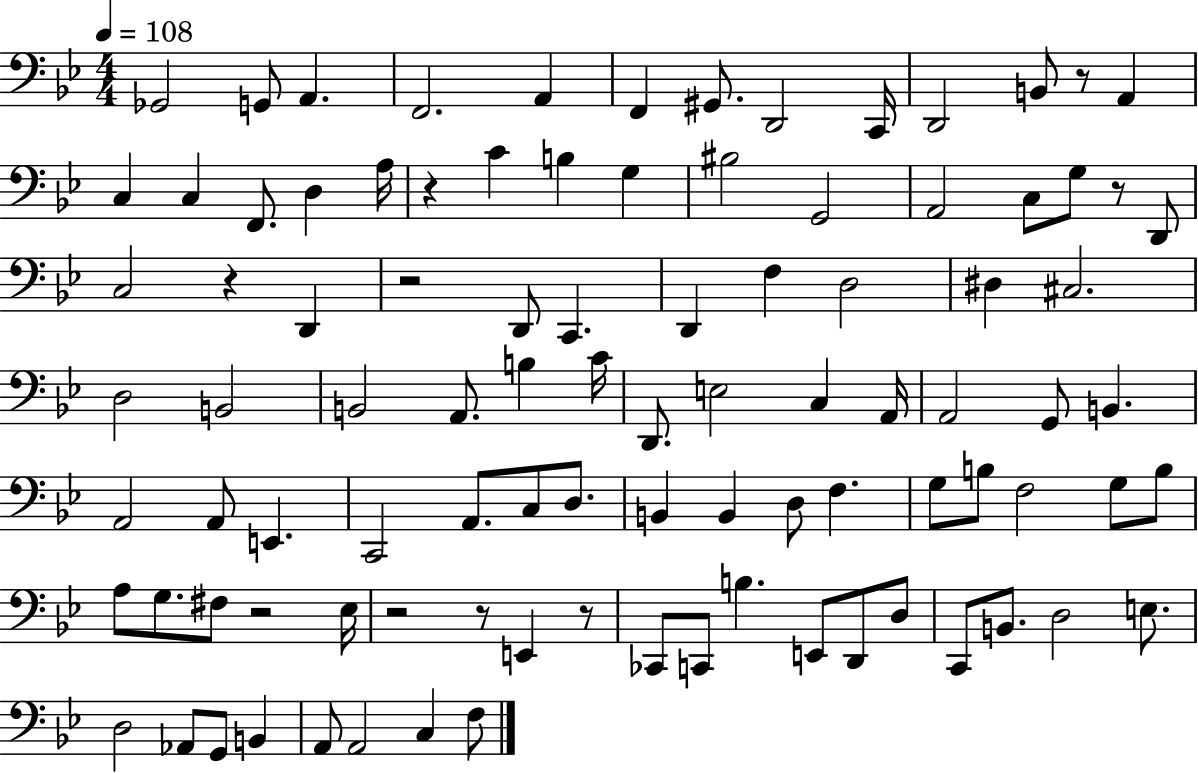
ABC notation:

X:1
T:
M:4/4
L:1/8
Q:1/4=108
K:Bb clef=bass
_G,,4 =G,, A,,3 | F,,6 A,,2 | F,,2 ^G,,3/2 D,,4 C,,/2 | D,,4 =B,, z A,,2 |
C,2 C,2 F,,3/2 D,2 A,/2 | z2 C2 =B,2 G,2 | ^B,4 G,,4 | A,,4 C, G, z D,, |
C,4 z2 D,,2 | z4 D,, C,,3 | D,,2 F,2 D,4 | ^D,2 ^C,6 |
D,4 =B,,4 | =B,,4 A,,3/2 =B,2 C/2 | D,,3/2 =E,4 C,2 A,,/2 | A,,4 G,, =B,,3 |
A,,4 A,, =E,,3 | C,,4 A,,3/2 C, D,3/2 | =B,,2 =B,,2 D, F,3 | G, =B, F,4 G, =B, |
A, G,3/2 ^F, z4 E,/2 | z4 z =E,,2 z | _C,, =C,, =B,3 =E,, D,, D, | C,, =B,,3/2 D,4 =E,3/2 |
D,4 _A,, G,, =B,,2 | A,, A,,4 C,2 F, |]